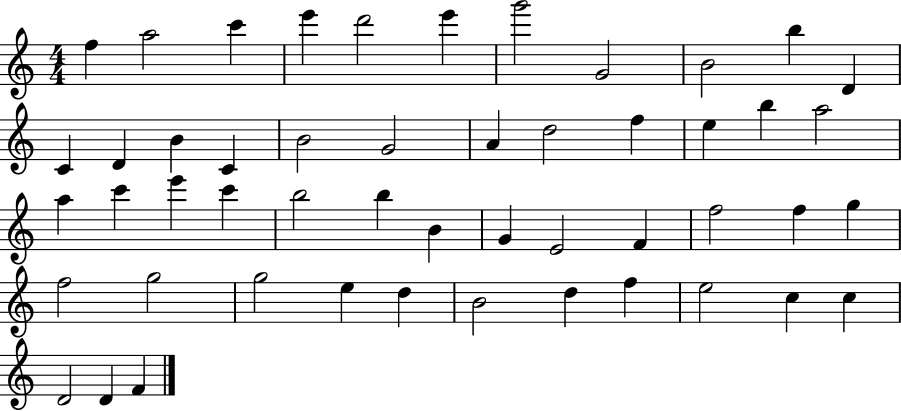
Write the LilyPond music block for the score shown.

{
  \clef treble
  \numericTimeSignature
  \time 4/4
  \key c \major
  f''4 a''2 c'''4 | e'''4 d'''2 e'''4 | g'''2 g'2 | b'2 b''4 d'4 | \break c'4 d'4 b'4 c'4 | b'2 g'2 | a'4 d''2 f''4 | e''4 b''4 a''2 | \break a''4 c'''4 e'''4 c'''4 | b''2 b''4 b'4 | g'4 e'2 f'4 | f''2 f''4 g''4 | \break f''2 g''2 | g''2 e''4 d''4 | b'2 d''4 f''4 | e''2 c''4 c''4 | \break d'2 d'4 f'4 | \bar "|."
}